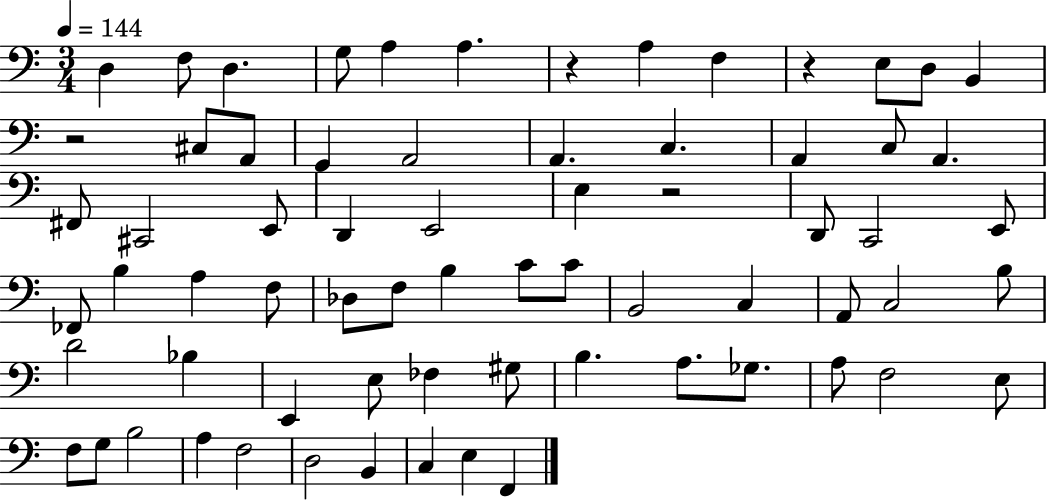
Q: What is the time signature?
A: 3/4